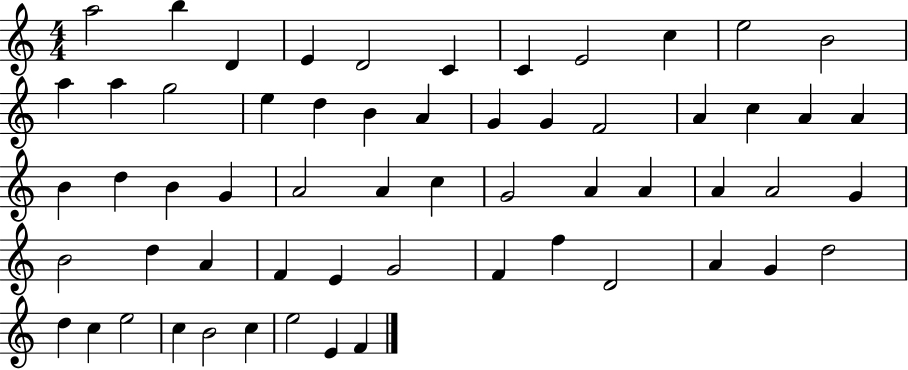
A5/h B5/q D4/q E4/q D4/h C4/q C4/q E4/h C5/q E5/h B4/h A5/q A5/q G5/h E5/q D5/q B4/q A4/q G4/q G4/q F4/h A4/q C5/q A4/q A4/q B4/q D5/q B4/q G4/q A4/h A4/q C5/q G4/h A4/q A4/q A4/q A4/h G4/q B4/h D5/q A4/q F4/q E4/q G4/h F4/q F5/q D4/h A4/q G4/q D5/h D5/q C5/q E5/h C5/q B4/h C5/q E5/h E4/q F4/q